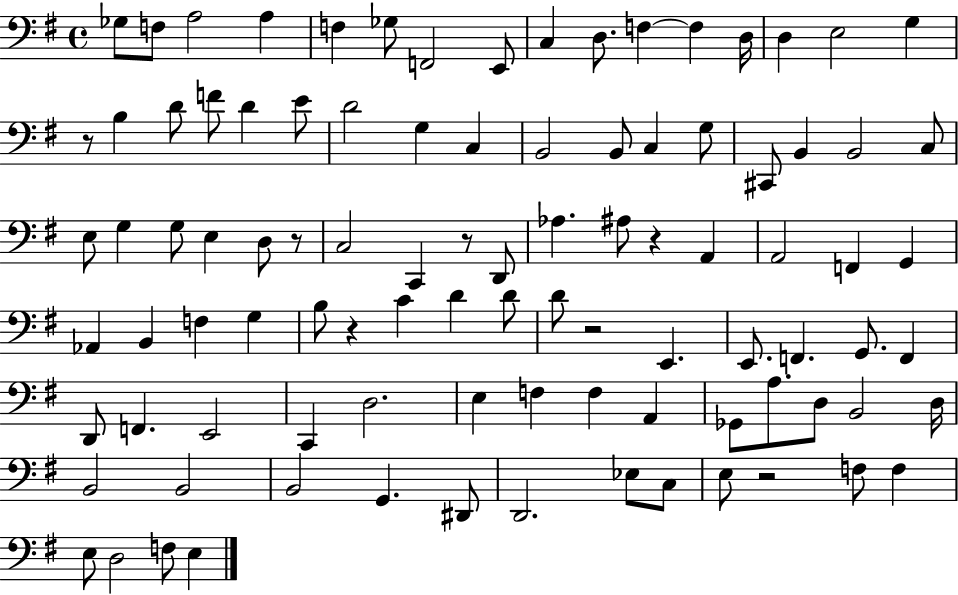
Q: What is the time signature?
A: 4/4